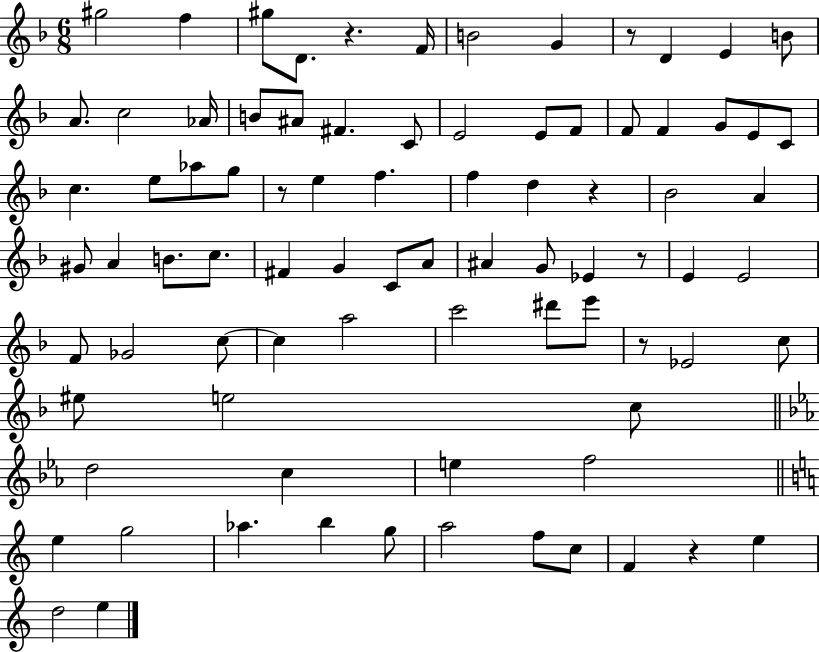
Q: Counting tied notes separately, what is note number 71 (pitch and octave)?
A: A5